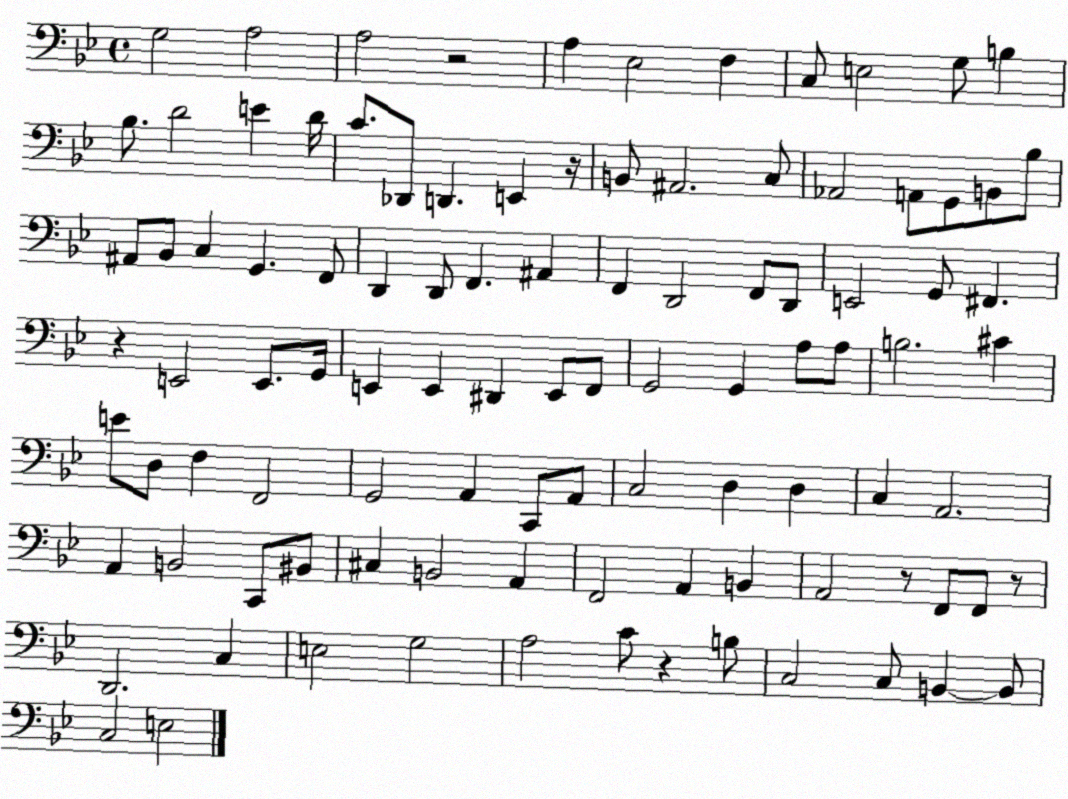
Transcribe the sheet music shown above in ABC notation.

X:1
T:
M:C
L:1/8
K:Bb clef=bass
G,4 A,4 | A,4 z4 | A,2 E,4 F,2 | C, =E,4 G, =B,2 |
B,3/2 D4 =E2 D/2 | C3/2 _D,, =D,,3 =E,,2 z/2 | =B,, ^A,,6 C, | _A,,4 =A,, G,, =B,, _B, |
^A,, B,, C,2 G,,3 F,, | D,,2 D,, F,,3 ^A,,2 | F,,2 D,,4 F,, D,, | =E,,4 G,, ^F,,3 |
z2 =E,,4 =E,,3/2 G,,/2 | =E,,2 =E,,2 ^D,,2 =E,, F,, | G,,4 G,,2 A, A, | =B,6 ^C2 |
=E D, F,2 F,,4 | G,,4 A,,2 C,, A,, | C,4 D,2 D,2 | C,2 A,,6 |
A,,2 =B,,4 C,, ^B,, | ^C,2 =B,,4 A,,2 | F,,4 A,,2 =B,,2 | A,,4 z F,, F,, z |
D,,6 C,2 | =E,4 G,4 | A,4 C z2 =B, | C,4 C, =B,,2- =B,, |
C,4 =E,4 |]